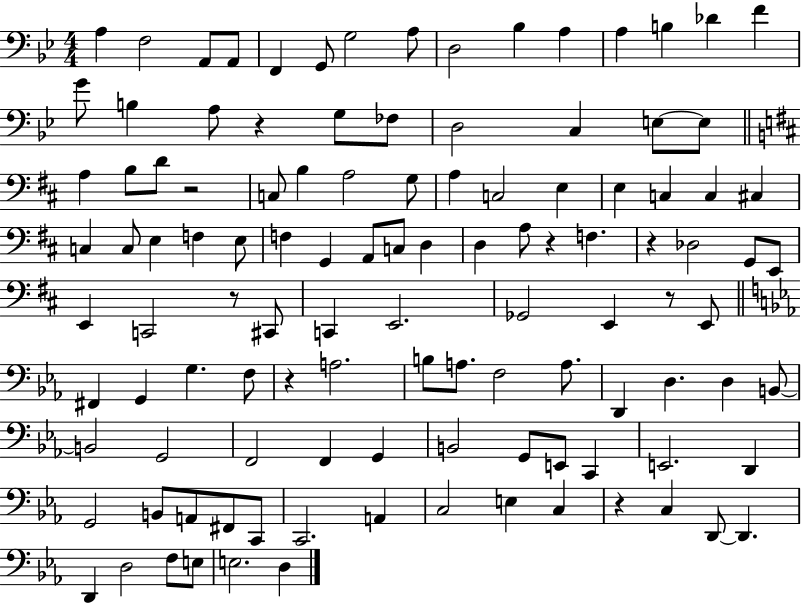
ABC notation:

X:1
T:
M:4/4
L:1/8
K:Bb clef=bass
A,2 F,4 A,, A,, | F,,2 G,, G,4 A, | D,4 B,2 A,2 | A,2 =B,2 _D2 F2 |
G =B,2 A, z2 G, _F, | D,4 C,2 =E,- =E, ||
K:D clef=bass
A,2 B, D z4 | =C, B,2 A,4 G, | A,2 =C,4 E,2 | E,2 =C,2 =C,2 ^C,2 |
=C,2 =C, E,2 =F,2 E, | =F,2 G,,2 A,, =C, D,2 | D,2 A, z2 =F,3 | z2 _D,4 G,, E,, |
E,,2 =C,,4 z ^C,, | =C,,2 E,,6 | _G,,4 E,,2 z E,, ||
K:Cm clef=bass
^F,,2 G,,2 G,3 =F, | z2 =A,6 | =B, =A,3/2 F,4 =A,3/2 | D,,2 D,3 D,2 =B,,- |
=B,,4 G,,4 | F,,4 F,,2 G,,2 | =B,,4 G,, =E,, C,,2 | =E,,6 D,,2 |
G,,4 =B,, =A,, ^F,, C,, | C,,6 =A,,2 | C,4 =E,2 C,2 | z2 C,2 D,,- D,,3 |
D,,2 D,4 F, =E, | =E,6 D,2 |]